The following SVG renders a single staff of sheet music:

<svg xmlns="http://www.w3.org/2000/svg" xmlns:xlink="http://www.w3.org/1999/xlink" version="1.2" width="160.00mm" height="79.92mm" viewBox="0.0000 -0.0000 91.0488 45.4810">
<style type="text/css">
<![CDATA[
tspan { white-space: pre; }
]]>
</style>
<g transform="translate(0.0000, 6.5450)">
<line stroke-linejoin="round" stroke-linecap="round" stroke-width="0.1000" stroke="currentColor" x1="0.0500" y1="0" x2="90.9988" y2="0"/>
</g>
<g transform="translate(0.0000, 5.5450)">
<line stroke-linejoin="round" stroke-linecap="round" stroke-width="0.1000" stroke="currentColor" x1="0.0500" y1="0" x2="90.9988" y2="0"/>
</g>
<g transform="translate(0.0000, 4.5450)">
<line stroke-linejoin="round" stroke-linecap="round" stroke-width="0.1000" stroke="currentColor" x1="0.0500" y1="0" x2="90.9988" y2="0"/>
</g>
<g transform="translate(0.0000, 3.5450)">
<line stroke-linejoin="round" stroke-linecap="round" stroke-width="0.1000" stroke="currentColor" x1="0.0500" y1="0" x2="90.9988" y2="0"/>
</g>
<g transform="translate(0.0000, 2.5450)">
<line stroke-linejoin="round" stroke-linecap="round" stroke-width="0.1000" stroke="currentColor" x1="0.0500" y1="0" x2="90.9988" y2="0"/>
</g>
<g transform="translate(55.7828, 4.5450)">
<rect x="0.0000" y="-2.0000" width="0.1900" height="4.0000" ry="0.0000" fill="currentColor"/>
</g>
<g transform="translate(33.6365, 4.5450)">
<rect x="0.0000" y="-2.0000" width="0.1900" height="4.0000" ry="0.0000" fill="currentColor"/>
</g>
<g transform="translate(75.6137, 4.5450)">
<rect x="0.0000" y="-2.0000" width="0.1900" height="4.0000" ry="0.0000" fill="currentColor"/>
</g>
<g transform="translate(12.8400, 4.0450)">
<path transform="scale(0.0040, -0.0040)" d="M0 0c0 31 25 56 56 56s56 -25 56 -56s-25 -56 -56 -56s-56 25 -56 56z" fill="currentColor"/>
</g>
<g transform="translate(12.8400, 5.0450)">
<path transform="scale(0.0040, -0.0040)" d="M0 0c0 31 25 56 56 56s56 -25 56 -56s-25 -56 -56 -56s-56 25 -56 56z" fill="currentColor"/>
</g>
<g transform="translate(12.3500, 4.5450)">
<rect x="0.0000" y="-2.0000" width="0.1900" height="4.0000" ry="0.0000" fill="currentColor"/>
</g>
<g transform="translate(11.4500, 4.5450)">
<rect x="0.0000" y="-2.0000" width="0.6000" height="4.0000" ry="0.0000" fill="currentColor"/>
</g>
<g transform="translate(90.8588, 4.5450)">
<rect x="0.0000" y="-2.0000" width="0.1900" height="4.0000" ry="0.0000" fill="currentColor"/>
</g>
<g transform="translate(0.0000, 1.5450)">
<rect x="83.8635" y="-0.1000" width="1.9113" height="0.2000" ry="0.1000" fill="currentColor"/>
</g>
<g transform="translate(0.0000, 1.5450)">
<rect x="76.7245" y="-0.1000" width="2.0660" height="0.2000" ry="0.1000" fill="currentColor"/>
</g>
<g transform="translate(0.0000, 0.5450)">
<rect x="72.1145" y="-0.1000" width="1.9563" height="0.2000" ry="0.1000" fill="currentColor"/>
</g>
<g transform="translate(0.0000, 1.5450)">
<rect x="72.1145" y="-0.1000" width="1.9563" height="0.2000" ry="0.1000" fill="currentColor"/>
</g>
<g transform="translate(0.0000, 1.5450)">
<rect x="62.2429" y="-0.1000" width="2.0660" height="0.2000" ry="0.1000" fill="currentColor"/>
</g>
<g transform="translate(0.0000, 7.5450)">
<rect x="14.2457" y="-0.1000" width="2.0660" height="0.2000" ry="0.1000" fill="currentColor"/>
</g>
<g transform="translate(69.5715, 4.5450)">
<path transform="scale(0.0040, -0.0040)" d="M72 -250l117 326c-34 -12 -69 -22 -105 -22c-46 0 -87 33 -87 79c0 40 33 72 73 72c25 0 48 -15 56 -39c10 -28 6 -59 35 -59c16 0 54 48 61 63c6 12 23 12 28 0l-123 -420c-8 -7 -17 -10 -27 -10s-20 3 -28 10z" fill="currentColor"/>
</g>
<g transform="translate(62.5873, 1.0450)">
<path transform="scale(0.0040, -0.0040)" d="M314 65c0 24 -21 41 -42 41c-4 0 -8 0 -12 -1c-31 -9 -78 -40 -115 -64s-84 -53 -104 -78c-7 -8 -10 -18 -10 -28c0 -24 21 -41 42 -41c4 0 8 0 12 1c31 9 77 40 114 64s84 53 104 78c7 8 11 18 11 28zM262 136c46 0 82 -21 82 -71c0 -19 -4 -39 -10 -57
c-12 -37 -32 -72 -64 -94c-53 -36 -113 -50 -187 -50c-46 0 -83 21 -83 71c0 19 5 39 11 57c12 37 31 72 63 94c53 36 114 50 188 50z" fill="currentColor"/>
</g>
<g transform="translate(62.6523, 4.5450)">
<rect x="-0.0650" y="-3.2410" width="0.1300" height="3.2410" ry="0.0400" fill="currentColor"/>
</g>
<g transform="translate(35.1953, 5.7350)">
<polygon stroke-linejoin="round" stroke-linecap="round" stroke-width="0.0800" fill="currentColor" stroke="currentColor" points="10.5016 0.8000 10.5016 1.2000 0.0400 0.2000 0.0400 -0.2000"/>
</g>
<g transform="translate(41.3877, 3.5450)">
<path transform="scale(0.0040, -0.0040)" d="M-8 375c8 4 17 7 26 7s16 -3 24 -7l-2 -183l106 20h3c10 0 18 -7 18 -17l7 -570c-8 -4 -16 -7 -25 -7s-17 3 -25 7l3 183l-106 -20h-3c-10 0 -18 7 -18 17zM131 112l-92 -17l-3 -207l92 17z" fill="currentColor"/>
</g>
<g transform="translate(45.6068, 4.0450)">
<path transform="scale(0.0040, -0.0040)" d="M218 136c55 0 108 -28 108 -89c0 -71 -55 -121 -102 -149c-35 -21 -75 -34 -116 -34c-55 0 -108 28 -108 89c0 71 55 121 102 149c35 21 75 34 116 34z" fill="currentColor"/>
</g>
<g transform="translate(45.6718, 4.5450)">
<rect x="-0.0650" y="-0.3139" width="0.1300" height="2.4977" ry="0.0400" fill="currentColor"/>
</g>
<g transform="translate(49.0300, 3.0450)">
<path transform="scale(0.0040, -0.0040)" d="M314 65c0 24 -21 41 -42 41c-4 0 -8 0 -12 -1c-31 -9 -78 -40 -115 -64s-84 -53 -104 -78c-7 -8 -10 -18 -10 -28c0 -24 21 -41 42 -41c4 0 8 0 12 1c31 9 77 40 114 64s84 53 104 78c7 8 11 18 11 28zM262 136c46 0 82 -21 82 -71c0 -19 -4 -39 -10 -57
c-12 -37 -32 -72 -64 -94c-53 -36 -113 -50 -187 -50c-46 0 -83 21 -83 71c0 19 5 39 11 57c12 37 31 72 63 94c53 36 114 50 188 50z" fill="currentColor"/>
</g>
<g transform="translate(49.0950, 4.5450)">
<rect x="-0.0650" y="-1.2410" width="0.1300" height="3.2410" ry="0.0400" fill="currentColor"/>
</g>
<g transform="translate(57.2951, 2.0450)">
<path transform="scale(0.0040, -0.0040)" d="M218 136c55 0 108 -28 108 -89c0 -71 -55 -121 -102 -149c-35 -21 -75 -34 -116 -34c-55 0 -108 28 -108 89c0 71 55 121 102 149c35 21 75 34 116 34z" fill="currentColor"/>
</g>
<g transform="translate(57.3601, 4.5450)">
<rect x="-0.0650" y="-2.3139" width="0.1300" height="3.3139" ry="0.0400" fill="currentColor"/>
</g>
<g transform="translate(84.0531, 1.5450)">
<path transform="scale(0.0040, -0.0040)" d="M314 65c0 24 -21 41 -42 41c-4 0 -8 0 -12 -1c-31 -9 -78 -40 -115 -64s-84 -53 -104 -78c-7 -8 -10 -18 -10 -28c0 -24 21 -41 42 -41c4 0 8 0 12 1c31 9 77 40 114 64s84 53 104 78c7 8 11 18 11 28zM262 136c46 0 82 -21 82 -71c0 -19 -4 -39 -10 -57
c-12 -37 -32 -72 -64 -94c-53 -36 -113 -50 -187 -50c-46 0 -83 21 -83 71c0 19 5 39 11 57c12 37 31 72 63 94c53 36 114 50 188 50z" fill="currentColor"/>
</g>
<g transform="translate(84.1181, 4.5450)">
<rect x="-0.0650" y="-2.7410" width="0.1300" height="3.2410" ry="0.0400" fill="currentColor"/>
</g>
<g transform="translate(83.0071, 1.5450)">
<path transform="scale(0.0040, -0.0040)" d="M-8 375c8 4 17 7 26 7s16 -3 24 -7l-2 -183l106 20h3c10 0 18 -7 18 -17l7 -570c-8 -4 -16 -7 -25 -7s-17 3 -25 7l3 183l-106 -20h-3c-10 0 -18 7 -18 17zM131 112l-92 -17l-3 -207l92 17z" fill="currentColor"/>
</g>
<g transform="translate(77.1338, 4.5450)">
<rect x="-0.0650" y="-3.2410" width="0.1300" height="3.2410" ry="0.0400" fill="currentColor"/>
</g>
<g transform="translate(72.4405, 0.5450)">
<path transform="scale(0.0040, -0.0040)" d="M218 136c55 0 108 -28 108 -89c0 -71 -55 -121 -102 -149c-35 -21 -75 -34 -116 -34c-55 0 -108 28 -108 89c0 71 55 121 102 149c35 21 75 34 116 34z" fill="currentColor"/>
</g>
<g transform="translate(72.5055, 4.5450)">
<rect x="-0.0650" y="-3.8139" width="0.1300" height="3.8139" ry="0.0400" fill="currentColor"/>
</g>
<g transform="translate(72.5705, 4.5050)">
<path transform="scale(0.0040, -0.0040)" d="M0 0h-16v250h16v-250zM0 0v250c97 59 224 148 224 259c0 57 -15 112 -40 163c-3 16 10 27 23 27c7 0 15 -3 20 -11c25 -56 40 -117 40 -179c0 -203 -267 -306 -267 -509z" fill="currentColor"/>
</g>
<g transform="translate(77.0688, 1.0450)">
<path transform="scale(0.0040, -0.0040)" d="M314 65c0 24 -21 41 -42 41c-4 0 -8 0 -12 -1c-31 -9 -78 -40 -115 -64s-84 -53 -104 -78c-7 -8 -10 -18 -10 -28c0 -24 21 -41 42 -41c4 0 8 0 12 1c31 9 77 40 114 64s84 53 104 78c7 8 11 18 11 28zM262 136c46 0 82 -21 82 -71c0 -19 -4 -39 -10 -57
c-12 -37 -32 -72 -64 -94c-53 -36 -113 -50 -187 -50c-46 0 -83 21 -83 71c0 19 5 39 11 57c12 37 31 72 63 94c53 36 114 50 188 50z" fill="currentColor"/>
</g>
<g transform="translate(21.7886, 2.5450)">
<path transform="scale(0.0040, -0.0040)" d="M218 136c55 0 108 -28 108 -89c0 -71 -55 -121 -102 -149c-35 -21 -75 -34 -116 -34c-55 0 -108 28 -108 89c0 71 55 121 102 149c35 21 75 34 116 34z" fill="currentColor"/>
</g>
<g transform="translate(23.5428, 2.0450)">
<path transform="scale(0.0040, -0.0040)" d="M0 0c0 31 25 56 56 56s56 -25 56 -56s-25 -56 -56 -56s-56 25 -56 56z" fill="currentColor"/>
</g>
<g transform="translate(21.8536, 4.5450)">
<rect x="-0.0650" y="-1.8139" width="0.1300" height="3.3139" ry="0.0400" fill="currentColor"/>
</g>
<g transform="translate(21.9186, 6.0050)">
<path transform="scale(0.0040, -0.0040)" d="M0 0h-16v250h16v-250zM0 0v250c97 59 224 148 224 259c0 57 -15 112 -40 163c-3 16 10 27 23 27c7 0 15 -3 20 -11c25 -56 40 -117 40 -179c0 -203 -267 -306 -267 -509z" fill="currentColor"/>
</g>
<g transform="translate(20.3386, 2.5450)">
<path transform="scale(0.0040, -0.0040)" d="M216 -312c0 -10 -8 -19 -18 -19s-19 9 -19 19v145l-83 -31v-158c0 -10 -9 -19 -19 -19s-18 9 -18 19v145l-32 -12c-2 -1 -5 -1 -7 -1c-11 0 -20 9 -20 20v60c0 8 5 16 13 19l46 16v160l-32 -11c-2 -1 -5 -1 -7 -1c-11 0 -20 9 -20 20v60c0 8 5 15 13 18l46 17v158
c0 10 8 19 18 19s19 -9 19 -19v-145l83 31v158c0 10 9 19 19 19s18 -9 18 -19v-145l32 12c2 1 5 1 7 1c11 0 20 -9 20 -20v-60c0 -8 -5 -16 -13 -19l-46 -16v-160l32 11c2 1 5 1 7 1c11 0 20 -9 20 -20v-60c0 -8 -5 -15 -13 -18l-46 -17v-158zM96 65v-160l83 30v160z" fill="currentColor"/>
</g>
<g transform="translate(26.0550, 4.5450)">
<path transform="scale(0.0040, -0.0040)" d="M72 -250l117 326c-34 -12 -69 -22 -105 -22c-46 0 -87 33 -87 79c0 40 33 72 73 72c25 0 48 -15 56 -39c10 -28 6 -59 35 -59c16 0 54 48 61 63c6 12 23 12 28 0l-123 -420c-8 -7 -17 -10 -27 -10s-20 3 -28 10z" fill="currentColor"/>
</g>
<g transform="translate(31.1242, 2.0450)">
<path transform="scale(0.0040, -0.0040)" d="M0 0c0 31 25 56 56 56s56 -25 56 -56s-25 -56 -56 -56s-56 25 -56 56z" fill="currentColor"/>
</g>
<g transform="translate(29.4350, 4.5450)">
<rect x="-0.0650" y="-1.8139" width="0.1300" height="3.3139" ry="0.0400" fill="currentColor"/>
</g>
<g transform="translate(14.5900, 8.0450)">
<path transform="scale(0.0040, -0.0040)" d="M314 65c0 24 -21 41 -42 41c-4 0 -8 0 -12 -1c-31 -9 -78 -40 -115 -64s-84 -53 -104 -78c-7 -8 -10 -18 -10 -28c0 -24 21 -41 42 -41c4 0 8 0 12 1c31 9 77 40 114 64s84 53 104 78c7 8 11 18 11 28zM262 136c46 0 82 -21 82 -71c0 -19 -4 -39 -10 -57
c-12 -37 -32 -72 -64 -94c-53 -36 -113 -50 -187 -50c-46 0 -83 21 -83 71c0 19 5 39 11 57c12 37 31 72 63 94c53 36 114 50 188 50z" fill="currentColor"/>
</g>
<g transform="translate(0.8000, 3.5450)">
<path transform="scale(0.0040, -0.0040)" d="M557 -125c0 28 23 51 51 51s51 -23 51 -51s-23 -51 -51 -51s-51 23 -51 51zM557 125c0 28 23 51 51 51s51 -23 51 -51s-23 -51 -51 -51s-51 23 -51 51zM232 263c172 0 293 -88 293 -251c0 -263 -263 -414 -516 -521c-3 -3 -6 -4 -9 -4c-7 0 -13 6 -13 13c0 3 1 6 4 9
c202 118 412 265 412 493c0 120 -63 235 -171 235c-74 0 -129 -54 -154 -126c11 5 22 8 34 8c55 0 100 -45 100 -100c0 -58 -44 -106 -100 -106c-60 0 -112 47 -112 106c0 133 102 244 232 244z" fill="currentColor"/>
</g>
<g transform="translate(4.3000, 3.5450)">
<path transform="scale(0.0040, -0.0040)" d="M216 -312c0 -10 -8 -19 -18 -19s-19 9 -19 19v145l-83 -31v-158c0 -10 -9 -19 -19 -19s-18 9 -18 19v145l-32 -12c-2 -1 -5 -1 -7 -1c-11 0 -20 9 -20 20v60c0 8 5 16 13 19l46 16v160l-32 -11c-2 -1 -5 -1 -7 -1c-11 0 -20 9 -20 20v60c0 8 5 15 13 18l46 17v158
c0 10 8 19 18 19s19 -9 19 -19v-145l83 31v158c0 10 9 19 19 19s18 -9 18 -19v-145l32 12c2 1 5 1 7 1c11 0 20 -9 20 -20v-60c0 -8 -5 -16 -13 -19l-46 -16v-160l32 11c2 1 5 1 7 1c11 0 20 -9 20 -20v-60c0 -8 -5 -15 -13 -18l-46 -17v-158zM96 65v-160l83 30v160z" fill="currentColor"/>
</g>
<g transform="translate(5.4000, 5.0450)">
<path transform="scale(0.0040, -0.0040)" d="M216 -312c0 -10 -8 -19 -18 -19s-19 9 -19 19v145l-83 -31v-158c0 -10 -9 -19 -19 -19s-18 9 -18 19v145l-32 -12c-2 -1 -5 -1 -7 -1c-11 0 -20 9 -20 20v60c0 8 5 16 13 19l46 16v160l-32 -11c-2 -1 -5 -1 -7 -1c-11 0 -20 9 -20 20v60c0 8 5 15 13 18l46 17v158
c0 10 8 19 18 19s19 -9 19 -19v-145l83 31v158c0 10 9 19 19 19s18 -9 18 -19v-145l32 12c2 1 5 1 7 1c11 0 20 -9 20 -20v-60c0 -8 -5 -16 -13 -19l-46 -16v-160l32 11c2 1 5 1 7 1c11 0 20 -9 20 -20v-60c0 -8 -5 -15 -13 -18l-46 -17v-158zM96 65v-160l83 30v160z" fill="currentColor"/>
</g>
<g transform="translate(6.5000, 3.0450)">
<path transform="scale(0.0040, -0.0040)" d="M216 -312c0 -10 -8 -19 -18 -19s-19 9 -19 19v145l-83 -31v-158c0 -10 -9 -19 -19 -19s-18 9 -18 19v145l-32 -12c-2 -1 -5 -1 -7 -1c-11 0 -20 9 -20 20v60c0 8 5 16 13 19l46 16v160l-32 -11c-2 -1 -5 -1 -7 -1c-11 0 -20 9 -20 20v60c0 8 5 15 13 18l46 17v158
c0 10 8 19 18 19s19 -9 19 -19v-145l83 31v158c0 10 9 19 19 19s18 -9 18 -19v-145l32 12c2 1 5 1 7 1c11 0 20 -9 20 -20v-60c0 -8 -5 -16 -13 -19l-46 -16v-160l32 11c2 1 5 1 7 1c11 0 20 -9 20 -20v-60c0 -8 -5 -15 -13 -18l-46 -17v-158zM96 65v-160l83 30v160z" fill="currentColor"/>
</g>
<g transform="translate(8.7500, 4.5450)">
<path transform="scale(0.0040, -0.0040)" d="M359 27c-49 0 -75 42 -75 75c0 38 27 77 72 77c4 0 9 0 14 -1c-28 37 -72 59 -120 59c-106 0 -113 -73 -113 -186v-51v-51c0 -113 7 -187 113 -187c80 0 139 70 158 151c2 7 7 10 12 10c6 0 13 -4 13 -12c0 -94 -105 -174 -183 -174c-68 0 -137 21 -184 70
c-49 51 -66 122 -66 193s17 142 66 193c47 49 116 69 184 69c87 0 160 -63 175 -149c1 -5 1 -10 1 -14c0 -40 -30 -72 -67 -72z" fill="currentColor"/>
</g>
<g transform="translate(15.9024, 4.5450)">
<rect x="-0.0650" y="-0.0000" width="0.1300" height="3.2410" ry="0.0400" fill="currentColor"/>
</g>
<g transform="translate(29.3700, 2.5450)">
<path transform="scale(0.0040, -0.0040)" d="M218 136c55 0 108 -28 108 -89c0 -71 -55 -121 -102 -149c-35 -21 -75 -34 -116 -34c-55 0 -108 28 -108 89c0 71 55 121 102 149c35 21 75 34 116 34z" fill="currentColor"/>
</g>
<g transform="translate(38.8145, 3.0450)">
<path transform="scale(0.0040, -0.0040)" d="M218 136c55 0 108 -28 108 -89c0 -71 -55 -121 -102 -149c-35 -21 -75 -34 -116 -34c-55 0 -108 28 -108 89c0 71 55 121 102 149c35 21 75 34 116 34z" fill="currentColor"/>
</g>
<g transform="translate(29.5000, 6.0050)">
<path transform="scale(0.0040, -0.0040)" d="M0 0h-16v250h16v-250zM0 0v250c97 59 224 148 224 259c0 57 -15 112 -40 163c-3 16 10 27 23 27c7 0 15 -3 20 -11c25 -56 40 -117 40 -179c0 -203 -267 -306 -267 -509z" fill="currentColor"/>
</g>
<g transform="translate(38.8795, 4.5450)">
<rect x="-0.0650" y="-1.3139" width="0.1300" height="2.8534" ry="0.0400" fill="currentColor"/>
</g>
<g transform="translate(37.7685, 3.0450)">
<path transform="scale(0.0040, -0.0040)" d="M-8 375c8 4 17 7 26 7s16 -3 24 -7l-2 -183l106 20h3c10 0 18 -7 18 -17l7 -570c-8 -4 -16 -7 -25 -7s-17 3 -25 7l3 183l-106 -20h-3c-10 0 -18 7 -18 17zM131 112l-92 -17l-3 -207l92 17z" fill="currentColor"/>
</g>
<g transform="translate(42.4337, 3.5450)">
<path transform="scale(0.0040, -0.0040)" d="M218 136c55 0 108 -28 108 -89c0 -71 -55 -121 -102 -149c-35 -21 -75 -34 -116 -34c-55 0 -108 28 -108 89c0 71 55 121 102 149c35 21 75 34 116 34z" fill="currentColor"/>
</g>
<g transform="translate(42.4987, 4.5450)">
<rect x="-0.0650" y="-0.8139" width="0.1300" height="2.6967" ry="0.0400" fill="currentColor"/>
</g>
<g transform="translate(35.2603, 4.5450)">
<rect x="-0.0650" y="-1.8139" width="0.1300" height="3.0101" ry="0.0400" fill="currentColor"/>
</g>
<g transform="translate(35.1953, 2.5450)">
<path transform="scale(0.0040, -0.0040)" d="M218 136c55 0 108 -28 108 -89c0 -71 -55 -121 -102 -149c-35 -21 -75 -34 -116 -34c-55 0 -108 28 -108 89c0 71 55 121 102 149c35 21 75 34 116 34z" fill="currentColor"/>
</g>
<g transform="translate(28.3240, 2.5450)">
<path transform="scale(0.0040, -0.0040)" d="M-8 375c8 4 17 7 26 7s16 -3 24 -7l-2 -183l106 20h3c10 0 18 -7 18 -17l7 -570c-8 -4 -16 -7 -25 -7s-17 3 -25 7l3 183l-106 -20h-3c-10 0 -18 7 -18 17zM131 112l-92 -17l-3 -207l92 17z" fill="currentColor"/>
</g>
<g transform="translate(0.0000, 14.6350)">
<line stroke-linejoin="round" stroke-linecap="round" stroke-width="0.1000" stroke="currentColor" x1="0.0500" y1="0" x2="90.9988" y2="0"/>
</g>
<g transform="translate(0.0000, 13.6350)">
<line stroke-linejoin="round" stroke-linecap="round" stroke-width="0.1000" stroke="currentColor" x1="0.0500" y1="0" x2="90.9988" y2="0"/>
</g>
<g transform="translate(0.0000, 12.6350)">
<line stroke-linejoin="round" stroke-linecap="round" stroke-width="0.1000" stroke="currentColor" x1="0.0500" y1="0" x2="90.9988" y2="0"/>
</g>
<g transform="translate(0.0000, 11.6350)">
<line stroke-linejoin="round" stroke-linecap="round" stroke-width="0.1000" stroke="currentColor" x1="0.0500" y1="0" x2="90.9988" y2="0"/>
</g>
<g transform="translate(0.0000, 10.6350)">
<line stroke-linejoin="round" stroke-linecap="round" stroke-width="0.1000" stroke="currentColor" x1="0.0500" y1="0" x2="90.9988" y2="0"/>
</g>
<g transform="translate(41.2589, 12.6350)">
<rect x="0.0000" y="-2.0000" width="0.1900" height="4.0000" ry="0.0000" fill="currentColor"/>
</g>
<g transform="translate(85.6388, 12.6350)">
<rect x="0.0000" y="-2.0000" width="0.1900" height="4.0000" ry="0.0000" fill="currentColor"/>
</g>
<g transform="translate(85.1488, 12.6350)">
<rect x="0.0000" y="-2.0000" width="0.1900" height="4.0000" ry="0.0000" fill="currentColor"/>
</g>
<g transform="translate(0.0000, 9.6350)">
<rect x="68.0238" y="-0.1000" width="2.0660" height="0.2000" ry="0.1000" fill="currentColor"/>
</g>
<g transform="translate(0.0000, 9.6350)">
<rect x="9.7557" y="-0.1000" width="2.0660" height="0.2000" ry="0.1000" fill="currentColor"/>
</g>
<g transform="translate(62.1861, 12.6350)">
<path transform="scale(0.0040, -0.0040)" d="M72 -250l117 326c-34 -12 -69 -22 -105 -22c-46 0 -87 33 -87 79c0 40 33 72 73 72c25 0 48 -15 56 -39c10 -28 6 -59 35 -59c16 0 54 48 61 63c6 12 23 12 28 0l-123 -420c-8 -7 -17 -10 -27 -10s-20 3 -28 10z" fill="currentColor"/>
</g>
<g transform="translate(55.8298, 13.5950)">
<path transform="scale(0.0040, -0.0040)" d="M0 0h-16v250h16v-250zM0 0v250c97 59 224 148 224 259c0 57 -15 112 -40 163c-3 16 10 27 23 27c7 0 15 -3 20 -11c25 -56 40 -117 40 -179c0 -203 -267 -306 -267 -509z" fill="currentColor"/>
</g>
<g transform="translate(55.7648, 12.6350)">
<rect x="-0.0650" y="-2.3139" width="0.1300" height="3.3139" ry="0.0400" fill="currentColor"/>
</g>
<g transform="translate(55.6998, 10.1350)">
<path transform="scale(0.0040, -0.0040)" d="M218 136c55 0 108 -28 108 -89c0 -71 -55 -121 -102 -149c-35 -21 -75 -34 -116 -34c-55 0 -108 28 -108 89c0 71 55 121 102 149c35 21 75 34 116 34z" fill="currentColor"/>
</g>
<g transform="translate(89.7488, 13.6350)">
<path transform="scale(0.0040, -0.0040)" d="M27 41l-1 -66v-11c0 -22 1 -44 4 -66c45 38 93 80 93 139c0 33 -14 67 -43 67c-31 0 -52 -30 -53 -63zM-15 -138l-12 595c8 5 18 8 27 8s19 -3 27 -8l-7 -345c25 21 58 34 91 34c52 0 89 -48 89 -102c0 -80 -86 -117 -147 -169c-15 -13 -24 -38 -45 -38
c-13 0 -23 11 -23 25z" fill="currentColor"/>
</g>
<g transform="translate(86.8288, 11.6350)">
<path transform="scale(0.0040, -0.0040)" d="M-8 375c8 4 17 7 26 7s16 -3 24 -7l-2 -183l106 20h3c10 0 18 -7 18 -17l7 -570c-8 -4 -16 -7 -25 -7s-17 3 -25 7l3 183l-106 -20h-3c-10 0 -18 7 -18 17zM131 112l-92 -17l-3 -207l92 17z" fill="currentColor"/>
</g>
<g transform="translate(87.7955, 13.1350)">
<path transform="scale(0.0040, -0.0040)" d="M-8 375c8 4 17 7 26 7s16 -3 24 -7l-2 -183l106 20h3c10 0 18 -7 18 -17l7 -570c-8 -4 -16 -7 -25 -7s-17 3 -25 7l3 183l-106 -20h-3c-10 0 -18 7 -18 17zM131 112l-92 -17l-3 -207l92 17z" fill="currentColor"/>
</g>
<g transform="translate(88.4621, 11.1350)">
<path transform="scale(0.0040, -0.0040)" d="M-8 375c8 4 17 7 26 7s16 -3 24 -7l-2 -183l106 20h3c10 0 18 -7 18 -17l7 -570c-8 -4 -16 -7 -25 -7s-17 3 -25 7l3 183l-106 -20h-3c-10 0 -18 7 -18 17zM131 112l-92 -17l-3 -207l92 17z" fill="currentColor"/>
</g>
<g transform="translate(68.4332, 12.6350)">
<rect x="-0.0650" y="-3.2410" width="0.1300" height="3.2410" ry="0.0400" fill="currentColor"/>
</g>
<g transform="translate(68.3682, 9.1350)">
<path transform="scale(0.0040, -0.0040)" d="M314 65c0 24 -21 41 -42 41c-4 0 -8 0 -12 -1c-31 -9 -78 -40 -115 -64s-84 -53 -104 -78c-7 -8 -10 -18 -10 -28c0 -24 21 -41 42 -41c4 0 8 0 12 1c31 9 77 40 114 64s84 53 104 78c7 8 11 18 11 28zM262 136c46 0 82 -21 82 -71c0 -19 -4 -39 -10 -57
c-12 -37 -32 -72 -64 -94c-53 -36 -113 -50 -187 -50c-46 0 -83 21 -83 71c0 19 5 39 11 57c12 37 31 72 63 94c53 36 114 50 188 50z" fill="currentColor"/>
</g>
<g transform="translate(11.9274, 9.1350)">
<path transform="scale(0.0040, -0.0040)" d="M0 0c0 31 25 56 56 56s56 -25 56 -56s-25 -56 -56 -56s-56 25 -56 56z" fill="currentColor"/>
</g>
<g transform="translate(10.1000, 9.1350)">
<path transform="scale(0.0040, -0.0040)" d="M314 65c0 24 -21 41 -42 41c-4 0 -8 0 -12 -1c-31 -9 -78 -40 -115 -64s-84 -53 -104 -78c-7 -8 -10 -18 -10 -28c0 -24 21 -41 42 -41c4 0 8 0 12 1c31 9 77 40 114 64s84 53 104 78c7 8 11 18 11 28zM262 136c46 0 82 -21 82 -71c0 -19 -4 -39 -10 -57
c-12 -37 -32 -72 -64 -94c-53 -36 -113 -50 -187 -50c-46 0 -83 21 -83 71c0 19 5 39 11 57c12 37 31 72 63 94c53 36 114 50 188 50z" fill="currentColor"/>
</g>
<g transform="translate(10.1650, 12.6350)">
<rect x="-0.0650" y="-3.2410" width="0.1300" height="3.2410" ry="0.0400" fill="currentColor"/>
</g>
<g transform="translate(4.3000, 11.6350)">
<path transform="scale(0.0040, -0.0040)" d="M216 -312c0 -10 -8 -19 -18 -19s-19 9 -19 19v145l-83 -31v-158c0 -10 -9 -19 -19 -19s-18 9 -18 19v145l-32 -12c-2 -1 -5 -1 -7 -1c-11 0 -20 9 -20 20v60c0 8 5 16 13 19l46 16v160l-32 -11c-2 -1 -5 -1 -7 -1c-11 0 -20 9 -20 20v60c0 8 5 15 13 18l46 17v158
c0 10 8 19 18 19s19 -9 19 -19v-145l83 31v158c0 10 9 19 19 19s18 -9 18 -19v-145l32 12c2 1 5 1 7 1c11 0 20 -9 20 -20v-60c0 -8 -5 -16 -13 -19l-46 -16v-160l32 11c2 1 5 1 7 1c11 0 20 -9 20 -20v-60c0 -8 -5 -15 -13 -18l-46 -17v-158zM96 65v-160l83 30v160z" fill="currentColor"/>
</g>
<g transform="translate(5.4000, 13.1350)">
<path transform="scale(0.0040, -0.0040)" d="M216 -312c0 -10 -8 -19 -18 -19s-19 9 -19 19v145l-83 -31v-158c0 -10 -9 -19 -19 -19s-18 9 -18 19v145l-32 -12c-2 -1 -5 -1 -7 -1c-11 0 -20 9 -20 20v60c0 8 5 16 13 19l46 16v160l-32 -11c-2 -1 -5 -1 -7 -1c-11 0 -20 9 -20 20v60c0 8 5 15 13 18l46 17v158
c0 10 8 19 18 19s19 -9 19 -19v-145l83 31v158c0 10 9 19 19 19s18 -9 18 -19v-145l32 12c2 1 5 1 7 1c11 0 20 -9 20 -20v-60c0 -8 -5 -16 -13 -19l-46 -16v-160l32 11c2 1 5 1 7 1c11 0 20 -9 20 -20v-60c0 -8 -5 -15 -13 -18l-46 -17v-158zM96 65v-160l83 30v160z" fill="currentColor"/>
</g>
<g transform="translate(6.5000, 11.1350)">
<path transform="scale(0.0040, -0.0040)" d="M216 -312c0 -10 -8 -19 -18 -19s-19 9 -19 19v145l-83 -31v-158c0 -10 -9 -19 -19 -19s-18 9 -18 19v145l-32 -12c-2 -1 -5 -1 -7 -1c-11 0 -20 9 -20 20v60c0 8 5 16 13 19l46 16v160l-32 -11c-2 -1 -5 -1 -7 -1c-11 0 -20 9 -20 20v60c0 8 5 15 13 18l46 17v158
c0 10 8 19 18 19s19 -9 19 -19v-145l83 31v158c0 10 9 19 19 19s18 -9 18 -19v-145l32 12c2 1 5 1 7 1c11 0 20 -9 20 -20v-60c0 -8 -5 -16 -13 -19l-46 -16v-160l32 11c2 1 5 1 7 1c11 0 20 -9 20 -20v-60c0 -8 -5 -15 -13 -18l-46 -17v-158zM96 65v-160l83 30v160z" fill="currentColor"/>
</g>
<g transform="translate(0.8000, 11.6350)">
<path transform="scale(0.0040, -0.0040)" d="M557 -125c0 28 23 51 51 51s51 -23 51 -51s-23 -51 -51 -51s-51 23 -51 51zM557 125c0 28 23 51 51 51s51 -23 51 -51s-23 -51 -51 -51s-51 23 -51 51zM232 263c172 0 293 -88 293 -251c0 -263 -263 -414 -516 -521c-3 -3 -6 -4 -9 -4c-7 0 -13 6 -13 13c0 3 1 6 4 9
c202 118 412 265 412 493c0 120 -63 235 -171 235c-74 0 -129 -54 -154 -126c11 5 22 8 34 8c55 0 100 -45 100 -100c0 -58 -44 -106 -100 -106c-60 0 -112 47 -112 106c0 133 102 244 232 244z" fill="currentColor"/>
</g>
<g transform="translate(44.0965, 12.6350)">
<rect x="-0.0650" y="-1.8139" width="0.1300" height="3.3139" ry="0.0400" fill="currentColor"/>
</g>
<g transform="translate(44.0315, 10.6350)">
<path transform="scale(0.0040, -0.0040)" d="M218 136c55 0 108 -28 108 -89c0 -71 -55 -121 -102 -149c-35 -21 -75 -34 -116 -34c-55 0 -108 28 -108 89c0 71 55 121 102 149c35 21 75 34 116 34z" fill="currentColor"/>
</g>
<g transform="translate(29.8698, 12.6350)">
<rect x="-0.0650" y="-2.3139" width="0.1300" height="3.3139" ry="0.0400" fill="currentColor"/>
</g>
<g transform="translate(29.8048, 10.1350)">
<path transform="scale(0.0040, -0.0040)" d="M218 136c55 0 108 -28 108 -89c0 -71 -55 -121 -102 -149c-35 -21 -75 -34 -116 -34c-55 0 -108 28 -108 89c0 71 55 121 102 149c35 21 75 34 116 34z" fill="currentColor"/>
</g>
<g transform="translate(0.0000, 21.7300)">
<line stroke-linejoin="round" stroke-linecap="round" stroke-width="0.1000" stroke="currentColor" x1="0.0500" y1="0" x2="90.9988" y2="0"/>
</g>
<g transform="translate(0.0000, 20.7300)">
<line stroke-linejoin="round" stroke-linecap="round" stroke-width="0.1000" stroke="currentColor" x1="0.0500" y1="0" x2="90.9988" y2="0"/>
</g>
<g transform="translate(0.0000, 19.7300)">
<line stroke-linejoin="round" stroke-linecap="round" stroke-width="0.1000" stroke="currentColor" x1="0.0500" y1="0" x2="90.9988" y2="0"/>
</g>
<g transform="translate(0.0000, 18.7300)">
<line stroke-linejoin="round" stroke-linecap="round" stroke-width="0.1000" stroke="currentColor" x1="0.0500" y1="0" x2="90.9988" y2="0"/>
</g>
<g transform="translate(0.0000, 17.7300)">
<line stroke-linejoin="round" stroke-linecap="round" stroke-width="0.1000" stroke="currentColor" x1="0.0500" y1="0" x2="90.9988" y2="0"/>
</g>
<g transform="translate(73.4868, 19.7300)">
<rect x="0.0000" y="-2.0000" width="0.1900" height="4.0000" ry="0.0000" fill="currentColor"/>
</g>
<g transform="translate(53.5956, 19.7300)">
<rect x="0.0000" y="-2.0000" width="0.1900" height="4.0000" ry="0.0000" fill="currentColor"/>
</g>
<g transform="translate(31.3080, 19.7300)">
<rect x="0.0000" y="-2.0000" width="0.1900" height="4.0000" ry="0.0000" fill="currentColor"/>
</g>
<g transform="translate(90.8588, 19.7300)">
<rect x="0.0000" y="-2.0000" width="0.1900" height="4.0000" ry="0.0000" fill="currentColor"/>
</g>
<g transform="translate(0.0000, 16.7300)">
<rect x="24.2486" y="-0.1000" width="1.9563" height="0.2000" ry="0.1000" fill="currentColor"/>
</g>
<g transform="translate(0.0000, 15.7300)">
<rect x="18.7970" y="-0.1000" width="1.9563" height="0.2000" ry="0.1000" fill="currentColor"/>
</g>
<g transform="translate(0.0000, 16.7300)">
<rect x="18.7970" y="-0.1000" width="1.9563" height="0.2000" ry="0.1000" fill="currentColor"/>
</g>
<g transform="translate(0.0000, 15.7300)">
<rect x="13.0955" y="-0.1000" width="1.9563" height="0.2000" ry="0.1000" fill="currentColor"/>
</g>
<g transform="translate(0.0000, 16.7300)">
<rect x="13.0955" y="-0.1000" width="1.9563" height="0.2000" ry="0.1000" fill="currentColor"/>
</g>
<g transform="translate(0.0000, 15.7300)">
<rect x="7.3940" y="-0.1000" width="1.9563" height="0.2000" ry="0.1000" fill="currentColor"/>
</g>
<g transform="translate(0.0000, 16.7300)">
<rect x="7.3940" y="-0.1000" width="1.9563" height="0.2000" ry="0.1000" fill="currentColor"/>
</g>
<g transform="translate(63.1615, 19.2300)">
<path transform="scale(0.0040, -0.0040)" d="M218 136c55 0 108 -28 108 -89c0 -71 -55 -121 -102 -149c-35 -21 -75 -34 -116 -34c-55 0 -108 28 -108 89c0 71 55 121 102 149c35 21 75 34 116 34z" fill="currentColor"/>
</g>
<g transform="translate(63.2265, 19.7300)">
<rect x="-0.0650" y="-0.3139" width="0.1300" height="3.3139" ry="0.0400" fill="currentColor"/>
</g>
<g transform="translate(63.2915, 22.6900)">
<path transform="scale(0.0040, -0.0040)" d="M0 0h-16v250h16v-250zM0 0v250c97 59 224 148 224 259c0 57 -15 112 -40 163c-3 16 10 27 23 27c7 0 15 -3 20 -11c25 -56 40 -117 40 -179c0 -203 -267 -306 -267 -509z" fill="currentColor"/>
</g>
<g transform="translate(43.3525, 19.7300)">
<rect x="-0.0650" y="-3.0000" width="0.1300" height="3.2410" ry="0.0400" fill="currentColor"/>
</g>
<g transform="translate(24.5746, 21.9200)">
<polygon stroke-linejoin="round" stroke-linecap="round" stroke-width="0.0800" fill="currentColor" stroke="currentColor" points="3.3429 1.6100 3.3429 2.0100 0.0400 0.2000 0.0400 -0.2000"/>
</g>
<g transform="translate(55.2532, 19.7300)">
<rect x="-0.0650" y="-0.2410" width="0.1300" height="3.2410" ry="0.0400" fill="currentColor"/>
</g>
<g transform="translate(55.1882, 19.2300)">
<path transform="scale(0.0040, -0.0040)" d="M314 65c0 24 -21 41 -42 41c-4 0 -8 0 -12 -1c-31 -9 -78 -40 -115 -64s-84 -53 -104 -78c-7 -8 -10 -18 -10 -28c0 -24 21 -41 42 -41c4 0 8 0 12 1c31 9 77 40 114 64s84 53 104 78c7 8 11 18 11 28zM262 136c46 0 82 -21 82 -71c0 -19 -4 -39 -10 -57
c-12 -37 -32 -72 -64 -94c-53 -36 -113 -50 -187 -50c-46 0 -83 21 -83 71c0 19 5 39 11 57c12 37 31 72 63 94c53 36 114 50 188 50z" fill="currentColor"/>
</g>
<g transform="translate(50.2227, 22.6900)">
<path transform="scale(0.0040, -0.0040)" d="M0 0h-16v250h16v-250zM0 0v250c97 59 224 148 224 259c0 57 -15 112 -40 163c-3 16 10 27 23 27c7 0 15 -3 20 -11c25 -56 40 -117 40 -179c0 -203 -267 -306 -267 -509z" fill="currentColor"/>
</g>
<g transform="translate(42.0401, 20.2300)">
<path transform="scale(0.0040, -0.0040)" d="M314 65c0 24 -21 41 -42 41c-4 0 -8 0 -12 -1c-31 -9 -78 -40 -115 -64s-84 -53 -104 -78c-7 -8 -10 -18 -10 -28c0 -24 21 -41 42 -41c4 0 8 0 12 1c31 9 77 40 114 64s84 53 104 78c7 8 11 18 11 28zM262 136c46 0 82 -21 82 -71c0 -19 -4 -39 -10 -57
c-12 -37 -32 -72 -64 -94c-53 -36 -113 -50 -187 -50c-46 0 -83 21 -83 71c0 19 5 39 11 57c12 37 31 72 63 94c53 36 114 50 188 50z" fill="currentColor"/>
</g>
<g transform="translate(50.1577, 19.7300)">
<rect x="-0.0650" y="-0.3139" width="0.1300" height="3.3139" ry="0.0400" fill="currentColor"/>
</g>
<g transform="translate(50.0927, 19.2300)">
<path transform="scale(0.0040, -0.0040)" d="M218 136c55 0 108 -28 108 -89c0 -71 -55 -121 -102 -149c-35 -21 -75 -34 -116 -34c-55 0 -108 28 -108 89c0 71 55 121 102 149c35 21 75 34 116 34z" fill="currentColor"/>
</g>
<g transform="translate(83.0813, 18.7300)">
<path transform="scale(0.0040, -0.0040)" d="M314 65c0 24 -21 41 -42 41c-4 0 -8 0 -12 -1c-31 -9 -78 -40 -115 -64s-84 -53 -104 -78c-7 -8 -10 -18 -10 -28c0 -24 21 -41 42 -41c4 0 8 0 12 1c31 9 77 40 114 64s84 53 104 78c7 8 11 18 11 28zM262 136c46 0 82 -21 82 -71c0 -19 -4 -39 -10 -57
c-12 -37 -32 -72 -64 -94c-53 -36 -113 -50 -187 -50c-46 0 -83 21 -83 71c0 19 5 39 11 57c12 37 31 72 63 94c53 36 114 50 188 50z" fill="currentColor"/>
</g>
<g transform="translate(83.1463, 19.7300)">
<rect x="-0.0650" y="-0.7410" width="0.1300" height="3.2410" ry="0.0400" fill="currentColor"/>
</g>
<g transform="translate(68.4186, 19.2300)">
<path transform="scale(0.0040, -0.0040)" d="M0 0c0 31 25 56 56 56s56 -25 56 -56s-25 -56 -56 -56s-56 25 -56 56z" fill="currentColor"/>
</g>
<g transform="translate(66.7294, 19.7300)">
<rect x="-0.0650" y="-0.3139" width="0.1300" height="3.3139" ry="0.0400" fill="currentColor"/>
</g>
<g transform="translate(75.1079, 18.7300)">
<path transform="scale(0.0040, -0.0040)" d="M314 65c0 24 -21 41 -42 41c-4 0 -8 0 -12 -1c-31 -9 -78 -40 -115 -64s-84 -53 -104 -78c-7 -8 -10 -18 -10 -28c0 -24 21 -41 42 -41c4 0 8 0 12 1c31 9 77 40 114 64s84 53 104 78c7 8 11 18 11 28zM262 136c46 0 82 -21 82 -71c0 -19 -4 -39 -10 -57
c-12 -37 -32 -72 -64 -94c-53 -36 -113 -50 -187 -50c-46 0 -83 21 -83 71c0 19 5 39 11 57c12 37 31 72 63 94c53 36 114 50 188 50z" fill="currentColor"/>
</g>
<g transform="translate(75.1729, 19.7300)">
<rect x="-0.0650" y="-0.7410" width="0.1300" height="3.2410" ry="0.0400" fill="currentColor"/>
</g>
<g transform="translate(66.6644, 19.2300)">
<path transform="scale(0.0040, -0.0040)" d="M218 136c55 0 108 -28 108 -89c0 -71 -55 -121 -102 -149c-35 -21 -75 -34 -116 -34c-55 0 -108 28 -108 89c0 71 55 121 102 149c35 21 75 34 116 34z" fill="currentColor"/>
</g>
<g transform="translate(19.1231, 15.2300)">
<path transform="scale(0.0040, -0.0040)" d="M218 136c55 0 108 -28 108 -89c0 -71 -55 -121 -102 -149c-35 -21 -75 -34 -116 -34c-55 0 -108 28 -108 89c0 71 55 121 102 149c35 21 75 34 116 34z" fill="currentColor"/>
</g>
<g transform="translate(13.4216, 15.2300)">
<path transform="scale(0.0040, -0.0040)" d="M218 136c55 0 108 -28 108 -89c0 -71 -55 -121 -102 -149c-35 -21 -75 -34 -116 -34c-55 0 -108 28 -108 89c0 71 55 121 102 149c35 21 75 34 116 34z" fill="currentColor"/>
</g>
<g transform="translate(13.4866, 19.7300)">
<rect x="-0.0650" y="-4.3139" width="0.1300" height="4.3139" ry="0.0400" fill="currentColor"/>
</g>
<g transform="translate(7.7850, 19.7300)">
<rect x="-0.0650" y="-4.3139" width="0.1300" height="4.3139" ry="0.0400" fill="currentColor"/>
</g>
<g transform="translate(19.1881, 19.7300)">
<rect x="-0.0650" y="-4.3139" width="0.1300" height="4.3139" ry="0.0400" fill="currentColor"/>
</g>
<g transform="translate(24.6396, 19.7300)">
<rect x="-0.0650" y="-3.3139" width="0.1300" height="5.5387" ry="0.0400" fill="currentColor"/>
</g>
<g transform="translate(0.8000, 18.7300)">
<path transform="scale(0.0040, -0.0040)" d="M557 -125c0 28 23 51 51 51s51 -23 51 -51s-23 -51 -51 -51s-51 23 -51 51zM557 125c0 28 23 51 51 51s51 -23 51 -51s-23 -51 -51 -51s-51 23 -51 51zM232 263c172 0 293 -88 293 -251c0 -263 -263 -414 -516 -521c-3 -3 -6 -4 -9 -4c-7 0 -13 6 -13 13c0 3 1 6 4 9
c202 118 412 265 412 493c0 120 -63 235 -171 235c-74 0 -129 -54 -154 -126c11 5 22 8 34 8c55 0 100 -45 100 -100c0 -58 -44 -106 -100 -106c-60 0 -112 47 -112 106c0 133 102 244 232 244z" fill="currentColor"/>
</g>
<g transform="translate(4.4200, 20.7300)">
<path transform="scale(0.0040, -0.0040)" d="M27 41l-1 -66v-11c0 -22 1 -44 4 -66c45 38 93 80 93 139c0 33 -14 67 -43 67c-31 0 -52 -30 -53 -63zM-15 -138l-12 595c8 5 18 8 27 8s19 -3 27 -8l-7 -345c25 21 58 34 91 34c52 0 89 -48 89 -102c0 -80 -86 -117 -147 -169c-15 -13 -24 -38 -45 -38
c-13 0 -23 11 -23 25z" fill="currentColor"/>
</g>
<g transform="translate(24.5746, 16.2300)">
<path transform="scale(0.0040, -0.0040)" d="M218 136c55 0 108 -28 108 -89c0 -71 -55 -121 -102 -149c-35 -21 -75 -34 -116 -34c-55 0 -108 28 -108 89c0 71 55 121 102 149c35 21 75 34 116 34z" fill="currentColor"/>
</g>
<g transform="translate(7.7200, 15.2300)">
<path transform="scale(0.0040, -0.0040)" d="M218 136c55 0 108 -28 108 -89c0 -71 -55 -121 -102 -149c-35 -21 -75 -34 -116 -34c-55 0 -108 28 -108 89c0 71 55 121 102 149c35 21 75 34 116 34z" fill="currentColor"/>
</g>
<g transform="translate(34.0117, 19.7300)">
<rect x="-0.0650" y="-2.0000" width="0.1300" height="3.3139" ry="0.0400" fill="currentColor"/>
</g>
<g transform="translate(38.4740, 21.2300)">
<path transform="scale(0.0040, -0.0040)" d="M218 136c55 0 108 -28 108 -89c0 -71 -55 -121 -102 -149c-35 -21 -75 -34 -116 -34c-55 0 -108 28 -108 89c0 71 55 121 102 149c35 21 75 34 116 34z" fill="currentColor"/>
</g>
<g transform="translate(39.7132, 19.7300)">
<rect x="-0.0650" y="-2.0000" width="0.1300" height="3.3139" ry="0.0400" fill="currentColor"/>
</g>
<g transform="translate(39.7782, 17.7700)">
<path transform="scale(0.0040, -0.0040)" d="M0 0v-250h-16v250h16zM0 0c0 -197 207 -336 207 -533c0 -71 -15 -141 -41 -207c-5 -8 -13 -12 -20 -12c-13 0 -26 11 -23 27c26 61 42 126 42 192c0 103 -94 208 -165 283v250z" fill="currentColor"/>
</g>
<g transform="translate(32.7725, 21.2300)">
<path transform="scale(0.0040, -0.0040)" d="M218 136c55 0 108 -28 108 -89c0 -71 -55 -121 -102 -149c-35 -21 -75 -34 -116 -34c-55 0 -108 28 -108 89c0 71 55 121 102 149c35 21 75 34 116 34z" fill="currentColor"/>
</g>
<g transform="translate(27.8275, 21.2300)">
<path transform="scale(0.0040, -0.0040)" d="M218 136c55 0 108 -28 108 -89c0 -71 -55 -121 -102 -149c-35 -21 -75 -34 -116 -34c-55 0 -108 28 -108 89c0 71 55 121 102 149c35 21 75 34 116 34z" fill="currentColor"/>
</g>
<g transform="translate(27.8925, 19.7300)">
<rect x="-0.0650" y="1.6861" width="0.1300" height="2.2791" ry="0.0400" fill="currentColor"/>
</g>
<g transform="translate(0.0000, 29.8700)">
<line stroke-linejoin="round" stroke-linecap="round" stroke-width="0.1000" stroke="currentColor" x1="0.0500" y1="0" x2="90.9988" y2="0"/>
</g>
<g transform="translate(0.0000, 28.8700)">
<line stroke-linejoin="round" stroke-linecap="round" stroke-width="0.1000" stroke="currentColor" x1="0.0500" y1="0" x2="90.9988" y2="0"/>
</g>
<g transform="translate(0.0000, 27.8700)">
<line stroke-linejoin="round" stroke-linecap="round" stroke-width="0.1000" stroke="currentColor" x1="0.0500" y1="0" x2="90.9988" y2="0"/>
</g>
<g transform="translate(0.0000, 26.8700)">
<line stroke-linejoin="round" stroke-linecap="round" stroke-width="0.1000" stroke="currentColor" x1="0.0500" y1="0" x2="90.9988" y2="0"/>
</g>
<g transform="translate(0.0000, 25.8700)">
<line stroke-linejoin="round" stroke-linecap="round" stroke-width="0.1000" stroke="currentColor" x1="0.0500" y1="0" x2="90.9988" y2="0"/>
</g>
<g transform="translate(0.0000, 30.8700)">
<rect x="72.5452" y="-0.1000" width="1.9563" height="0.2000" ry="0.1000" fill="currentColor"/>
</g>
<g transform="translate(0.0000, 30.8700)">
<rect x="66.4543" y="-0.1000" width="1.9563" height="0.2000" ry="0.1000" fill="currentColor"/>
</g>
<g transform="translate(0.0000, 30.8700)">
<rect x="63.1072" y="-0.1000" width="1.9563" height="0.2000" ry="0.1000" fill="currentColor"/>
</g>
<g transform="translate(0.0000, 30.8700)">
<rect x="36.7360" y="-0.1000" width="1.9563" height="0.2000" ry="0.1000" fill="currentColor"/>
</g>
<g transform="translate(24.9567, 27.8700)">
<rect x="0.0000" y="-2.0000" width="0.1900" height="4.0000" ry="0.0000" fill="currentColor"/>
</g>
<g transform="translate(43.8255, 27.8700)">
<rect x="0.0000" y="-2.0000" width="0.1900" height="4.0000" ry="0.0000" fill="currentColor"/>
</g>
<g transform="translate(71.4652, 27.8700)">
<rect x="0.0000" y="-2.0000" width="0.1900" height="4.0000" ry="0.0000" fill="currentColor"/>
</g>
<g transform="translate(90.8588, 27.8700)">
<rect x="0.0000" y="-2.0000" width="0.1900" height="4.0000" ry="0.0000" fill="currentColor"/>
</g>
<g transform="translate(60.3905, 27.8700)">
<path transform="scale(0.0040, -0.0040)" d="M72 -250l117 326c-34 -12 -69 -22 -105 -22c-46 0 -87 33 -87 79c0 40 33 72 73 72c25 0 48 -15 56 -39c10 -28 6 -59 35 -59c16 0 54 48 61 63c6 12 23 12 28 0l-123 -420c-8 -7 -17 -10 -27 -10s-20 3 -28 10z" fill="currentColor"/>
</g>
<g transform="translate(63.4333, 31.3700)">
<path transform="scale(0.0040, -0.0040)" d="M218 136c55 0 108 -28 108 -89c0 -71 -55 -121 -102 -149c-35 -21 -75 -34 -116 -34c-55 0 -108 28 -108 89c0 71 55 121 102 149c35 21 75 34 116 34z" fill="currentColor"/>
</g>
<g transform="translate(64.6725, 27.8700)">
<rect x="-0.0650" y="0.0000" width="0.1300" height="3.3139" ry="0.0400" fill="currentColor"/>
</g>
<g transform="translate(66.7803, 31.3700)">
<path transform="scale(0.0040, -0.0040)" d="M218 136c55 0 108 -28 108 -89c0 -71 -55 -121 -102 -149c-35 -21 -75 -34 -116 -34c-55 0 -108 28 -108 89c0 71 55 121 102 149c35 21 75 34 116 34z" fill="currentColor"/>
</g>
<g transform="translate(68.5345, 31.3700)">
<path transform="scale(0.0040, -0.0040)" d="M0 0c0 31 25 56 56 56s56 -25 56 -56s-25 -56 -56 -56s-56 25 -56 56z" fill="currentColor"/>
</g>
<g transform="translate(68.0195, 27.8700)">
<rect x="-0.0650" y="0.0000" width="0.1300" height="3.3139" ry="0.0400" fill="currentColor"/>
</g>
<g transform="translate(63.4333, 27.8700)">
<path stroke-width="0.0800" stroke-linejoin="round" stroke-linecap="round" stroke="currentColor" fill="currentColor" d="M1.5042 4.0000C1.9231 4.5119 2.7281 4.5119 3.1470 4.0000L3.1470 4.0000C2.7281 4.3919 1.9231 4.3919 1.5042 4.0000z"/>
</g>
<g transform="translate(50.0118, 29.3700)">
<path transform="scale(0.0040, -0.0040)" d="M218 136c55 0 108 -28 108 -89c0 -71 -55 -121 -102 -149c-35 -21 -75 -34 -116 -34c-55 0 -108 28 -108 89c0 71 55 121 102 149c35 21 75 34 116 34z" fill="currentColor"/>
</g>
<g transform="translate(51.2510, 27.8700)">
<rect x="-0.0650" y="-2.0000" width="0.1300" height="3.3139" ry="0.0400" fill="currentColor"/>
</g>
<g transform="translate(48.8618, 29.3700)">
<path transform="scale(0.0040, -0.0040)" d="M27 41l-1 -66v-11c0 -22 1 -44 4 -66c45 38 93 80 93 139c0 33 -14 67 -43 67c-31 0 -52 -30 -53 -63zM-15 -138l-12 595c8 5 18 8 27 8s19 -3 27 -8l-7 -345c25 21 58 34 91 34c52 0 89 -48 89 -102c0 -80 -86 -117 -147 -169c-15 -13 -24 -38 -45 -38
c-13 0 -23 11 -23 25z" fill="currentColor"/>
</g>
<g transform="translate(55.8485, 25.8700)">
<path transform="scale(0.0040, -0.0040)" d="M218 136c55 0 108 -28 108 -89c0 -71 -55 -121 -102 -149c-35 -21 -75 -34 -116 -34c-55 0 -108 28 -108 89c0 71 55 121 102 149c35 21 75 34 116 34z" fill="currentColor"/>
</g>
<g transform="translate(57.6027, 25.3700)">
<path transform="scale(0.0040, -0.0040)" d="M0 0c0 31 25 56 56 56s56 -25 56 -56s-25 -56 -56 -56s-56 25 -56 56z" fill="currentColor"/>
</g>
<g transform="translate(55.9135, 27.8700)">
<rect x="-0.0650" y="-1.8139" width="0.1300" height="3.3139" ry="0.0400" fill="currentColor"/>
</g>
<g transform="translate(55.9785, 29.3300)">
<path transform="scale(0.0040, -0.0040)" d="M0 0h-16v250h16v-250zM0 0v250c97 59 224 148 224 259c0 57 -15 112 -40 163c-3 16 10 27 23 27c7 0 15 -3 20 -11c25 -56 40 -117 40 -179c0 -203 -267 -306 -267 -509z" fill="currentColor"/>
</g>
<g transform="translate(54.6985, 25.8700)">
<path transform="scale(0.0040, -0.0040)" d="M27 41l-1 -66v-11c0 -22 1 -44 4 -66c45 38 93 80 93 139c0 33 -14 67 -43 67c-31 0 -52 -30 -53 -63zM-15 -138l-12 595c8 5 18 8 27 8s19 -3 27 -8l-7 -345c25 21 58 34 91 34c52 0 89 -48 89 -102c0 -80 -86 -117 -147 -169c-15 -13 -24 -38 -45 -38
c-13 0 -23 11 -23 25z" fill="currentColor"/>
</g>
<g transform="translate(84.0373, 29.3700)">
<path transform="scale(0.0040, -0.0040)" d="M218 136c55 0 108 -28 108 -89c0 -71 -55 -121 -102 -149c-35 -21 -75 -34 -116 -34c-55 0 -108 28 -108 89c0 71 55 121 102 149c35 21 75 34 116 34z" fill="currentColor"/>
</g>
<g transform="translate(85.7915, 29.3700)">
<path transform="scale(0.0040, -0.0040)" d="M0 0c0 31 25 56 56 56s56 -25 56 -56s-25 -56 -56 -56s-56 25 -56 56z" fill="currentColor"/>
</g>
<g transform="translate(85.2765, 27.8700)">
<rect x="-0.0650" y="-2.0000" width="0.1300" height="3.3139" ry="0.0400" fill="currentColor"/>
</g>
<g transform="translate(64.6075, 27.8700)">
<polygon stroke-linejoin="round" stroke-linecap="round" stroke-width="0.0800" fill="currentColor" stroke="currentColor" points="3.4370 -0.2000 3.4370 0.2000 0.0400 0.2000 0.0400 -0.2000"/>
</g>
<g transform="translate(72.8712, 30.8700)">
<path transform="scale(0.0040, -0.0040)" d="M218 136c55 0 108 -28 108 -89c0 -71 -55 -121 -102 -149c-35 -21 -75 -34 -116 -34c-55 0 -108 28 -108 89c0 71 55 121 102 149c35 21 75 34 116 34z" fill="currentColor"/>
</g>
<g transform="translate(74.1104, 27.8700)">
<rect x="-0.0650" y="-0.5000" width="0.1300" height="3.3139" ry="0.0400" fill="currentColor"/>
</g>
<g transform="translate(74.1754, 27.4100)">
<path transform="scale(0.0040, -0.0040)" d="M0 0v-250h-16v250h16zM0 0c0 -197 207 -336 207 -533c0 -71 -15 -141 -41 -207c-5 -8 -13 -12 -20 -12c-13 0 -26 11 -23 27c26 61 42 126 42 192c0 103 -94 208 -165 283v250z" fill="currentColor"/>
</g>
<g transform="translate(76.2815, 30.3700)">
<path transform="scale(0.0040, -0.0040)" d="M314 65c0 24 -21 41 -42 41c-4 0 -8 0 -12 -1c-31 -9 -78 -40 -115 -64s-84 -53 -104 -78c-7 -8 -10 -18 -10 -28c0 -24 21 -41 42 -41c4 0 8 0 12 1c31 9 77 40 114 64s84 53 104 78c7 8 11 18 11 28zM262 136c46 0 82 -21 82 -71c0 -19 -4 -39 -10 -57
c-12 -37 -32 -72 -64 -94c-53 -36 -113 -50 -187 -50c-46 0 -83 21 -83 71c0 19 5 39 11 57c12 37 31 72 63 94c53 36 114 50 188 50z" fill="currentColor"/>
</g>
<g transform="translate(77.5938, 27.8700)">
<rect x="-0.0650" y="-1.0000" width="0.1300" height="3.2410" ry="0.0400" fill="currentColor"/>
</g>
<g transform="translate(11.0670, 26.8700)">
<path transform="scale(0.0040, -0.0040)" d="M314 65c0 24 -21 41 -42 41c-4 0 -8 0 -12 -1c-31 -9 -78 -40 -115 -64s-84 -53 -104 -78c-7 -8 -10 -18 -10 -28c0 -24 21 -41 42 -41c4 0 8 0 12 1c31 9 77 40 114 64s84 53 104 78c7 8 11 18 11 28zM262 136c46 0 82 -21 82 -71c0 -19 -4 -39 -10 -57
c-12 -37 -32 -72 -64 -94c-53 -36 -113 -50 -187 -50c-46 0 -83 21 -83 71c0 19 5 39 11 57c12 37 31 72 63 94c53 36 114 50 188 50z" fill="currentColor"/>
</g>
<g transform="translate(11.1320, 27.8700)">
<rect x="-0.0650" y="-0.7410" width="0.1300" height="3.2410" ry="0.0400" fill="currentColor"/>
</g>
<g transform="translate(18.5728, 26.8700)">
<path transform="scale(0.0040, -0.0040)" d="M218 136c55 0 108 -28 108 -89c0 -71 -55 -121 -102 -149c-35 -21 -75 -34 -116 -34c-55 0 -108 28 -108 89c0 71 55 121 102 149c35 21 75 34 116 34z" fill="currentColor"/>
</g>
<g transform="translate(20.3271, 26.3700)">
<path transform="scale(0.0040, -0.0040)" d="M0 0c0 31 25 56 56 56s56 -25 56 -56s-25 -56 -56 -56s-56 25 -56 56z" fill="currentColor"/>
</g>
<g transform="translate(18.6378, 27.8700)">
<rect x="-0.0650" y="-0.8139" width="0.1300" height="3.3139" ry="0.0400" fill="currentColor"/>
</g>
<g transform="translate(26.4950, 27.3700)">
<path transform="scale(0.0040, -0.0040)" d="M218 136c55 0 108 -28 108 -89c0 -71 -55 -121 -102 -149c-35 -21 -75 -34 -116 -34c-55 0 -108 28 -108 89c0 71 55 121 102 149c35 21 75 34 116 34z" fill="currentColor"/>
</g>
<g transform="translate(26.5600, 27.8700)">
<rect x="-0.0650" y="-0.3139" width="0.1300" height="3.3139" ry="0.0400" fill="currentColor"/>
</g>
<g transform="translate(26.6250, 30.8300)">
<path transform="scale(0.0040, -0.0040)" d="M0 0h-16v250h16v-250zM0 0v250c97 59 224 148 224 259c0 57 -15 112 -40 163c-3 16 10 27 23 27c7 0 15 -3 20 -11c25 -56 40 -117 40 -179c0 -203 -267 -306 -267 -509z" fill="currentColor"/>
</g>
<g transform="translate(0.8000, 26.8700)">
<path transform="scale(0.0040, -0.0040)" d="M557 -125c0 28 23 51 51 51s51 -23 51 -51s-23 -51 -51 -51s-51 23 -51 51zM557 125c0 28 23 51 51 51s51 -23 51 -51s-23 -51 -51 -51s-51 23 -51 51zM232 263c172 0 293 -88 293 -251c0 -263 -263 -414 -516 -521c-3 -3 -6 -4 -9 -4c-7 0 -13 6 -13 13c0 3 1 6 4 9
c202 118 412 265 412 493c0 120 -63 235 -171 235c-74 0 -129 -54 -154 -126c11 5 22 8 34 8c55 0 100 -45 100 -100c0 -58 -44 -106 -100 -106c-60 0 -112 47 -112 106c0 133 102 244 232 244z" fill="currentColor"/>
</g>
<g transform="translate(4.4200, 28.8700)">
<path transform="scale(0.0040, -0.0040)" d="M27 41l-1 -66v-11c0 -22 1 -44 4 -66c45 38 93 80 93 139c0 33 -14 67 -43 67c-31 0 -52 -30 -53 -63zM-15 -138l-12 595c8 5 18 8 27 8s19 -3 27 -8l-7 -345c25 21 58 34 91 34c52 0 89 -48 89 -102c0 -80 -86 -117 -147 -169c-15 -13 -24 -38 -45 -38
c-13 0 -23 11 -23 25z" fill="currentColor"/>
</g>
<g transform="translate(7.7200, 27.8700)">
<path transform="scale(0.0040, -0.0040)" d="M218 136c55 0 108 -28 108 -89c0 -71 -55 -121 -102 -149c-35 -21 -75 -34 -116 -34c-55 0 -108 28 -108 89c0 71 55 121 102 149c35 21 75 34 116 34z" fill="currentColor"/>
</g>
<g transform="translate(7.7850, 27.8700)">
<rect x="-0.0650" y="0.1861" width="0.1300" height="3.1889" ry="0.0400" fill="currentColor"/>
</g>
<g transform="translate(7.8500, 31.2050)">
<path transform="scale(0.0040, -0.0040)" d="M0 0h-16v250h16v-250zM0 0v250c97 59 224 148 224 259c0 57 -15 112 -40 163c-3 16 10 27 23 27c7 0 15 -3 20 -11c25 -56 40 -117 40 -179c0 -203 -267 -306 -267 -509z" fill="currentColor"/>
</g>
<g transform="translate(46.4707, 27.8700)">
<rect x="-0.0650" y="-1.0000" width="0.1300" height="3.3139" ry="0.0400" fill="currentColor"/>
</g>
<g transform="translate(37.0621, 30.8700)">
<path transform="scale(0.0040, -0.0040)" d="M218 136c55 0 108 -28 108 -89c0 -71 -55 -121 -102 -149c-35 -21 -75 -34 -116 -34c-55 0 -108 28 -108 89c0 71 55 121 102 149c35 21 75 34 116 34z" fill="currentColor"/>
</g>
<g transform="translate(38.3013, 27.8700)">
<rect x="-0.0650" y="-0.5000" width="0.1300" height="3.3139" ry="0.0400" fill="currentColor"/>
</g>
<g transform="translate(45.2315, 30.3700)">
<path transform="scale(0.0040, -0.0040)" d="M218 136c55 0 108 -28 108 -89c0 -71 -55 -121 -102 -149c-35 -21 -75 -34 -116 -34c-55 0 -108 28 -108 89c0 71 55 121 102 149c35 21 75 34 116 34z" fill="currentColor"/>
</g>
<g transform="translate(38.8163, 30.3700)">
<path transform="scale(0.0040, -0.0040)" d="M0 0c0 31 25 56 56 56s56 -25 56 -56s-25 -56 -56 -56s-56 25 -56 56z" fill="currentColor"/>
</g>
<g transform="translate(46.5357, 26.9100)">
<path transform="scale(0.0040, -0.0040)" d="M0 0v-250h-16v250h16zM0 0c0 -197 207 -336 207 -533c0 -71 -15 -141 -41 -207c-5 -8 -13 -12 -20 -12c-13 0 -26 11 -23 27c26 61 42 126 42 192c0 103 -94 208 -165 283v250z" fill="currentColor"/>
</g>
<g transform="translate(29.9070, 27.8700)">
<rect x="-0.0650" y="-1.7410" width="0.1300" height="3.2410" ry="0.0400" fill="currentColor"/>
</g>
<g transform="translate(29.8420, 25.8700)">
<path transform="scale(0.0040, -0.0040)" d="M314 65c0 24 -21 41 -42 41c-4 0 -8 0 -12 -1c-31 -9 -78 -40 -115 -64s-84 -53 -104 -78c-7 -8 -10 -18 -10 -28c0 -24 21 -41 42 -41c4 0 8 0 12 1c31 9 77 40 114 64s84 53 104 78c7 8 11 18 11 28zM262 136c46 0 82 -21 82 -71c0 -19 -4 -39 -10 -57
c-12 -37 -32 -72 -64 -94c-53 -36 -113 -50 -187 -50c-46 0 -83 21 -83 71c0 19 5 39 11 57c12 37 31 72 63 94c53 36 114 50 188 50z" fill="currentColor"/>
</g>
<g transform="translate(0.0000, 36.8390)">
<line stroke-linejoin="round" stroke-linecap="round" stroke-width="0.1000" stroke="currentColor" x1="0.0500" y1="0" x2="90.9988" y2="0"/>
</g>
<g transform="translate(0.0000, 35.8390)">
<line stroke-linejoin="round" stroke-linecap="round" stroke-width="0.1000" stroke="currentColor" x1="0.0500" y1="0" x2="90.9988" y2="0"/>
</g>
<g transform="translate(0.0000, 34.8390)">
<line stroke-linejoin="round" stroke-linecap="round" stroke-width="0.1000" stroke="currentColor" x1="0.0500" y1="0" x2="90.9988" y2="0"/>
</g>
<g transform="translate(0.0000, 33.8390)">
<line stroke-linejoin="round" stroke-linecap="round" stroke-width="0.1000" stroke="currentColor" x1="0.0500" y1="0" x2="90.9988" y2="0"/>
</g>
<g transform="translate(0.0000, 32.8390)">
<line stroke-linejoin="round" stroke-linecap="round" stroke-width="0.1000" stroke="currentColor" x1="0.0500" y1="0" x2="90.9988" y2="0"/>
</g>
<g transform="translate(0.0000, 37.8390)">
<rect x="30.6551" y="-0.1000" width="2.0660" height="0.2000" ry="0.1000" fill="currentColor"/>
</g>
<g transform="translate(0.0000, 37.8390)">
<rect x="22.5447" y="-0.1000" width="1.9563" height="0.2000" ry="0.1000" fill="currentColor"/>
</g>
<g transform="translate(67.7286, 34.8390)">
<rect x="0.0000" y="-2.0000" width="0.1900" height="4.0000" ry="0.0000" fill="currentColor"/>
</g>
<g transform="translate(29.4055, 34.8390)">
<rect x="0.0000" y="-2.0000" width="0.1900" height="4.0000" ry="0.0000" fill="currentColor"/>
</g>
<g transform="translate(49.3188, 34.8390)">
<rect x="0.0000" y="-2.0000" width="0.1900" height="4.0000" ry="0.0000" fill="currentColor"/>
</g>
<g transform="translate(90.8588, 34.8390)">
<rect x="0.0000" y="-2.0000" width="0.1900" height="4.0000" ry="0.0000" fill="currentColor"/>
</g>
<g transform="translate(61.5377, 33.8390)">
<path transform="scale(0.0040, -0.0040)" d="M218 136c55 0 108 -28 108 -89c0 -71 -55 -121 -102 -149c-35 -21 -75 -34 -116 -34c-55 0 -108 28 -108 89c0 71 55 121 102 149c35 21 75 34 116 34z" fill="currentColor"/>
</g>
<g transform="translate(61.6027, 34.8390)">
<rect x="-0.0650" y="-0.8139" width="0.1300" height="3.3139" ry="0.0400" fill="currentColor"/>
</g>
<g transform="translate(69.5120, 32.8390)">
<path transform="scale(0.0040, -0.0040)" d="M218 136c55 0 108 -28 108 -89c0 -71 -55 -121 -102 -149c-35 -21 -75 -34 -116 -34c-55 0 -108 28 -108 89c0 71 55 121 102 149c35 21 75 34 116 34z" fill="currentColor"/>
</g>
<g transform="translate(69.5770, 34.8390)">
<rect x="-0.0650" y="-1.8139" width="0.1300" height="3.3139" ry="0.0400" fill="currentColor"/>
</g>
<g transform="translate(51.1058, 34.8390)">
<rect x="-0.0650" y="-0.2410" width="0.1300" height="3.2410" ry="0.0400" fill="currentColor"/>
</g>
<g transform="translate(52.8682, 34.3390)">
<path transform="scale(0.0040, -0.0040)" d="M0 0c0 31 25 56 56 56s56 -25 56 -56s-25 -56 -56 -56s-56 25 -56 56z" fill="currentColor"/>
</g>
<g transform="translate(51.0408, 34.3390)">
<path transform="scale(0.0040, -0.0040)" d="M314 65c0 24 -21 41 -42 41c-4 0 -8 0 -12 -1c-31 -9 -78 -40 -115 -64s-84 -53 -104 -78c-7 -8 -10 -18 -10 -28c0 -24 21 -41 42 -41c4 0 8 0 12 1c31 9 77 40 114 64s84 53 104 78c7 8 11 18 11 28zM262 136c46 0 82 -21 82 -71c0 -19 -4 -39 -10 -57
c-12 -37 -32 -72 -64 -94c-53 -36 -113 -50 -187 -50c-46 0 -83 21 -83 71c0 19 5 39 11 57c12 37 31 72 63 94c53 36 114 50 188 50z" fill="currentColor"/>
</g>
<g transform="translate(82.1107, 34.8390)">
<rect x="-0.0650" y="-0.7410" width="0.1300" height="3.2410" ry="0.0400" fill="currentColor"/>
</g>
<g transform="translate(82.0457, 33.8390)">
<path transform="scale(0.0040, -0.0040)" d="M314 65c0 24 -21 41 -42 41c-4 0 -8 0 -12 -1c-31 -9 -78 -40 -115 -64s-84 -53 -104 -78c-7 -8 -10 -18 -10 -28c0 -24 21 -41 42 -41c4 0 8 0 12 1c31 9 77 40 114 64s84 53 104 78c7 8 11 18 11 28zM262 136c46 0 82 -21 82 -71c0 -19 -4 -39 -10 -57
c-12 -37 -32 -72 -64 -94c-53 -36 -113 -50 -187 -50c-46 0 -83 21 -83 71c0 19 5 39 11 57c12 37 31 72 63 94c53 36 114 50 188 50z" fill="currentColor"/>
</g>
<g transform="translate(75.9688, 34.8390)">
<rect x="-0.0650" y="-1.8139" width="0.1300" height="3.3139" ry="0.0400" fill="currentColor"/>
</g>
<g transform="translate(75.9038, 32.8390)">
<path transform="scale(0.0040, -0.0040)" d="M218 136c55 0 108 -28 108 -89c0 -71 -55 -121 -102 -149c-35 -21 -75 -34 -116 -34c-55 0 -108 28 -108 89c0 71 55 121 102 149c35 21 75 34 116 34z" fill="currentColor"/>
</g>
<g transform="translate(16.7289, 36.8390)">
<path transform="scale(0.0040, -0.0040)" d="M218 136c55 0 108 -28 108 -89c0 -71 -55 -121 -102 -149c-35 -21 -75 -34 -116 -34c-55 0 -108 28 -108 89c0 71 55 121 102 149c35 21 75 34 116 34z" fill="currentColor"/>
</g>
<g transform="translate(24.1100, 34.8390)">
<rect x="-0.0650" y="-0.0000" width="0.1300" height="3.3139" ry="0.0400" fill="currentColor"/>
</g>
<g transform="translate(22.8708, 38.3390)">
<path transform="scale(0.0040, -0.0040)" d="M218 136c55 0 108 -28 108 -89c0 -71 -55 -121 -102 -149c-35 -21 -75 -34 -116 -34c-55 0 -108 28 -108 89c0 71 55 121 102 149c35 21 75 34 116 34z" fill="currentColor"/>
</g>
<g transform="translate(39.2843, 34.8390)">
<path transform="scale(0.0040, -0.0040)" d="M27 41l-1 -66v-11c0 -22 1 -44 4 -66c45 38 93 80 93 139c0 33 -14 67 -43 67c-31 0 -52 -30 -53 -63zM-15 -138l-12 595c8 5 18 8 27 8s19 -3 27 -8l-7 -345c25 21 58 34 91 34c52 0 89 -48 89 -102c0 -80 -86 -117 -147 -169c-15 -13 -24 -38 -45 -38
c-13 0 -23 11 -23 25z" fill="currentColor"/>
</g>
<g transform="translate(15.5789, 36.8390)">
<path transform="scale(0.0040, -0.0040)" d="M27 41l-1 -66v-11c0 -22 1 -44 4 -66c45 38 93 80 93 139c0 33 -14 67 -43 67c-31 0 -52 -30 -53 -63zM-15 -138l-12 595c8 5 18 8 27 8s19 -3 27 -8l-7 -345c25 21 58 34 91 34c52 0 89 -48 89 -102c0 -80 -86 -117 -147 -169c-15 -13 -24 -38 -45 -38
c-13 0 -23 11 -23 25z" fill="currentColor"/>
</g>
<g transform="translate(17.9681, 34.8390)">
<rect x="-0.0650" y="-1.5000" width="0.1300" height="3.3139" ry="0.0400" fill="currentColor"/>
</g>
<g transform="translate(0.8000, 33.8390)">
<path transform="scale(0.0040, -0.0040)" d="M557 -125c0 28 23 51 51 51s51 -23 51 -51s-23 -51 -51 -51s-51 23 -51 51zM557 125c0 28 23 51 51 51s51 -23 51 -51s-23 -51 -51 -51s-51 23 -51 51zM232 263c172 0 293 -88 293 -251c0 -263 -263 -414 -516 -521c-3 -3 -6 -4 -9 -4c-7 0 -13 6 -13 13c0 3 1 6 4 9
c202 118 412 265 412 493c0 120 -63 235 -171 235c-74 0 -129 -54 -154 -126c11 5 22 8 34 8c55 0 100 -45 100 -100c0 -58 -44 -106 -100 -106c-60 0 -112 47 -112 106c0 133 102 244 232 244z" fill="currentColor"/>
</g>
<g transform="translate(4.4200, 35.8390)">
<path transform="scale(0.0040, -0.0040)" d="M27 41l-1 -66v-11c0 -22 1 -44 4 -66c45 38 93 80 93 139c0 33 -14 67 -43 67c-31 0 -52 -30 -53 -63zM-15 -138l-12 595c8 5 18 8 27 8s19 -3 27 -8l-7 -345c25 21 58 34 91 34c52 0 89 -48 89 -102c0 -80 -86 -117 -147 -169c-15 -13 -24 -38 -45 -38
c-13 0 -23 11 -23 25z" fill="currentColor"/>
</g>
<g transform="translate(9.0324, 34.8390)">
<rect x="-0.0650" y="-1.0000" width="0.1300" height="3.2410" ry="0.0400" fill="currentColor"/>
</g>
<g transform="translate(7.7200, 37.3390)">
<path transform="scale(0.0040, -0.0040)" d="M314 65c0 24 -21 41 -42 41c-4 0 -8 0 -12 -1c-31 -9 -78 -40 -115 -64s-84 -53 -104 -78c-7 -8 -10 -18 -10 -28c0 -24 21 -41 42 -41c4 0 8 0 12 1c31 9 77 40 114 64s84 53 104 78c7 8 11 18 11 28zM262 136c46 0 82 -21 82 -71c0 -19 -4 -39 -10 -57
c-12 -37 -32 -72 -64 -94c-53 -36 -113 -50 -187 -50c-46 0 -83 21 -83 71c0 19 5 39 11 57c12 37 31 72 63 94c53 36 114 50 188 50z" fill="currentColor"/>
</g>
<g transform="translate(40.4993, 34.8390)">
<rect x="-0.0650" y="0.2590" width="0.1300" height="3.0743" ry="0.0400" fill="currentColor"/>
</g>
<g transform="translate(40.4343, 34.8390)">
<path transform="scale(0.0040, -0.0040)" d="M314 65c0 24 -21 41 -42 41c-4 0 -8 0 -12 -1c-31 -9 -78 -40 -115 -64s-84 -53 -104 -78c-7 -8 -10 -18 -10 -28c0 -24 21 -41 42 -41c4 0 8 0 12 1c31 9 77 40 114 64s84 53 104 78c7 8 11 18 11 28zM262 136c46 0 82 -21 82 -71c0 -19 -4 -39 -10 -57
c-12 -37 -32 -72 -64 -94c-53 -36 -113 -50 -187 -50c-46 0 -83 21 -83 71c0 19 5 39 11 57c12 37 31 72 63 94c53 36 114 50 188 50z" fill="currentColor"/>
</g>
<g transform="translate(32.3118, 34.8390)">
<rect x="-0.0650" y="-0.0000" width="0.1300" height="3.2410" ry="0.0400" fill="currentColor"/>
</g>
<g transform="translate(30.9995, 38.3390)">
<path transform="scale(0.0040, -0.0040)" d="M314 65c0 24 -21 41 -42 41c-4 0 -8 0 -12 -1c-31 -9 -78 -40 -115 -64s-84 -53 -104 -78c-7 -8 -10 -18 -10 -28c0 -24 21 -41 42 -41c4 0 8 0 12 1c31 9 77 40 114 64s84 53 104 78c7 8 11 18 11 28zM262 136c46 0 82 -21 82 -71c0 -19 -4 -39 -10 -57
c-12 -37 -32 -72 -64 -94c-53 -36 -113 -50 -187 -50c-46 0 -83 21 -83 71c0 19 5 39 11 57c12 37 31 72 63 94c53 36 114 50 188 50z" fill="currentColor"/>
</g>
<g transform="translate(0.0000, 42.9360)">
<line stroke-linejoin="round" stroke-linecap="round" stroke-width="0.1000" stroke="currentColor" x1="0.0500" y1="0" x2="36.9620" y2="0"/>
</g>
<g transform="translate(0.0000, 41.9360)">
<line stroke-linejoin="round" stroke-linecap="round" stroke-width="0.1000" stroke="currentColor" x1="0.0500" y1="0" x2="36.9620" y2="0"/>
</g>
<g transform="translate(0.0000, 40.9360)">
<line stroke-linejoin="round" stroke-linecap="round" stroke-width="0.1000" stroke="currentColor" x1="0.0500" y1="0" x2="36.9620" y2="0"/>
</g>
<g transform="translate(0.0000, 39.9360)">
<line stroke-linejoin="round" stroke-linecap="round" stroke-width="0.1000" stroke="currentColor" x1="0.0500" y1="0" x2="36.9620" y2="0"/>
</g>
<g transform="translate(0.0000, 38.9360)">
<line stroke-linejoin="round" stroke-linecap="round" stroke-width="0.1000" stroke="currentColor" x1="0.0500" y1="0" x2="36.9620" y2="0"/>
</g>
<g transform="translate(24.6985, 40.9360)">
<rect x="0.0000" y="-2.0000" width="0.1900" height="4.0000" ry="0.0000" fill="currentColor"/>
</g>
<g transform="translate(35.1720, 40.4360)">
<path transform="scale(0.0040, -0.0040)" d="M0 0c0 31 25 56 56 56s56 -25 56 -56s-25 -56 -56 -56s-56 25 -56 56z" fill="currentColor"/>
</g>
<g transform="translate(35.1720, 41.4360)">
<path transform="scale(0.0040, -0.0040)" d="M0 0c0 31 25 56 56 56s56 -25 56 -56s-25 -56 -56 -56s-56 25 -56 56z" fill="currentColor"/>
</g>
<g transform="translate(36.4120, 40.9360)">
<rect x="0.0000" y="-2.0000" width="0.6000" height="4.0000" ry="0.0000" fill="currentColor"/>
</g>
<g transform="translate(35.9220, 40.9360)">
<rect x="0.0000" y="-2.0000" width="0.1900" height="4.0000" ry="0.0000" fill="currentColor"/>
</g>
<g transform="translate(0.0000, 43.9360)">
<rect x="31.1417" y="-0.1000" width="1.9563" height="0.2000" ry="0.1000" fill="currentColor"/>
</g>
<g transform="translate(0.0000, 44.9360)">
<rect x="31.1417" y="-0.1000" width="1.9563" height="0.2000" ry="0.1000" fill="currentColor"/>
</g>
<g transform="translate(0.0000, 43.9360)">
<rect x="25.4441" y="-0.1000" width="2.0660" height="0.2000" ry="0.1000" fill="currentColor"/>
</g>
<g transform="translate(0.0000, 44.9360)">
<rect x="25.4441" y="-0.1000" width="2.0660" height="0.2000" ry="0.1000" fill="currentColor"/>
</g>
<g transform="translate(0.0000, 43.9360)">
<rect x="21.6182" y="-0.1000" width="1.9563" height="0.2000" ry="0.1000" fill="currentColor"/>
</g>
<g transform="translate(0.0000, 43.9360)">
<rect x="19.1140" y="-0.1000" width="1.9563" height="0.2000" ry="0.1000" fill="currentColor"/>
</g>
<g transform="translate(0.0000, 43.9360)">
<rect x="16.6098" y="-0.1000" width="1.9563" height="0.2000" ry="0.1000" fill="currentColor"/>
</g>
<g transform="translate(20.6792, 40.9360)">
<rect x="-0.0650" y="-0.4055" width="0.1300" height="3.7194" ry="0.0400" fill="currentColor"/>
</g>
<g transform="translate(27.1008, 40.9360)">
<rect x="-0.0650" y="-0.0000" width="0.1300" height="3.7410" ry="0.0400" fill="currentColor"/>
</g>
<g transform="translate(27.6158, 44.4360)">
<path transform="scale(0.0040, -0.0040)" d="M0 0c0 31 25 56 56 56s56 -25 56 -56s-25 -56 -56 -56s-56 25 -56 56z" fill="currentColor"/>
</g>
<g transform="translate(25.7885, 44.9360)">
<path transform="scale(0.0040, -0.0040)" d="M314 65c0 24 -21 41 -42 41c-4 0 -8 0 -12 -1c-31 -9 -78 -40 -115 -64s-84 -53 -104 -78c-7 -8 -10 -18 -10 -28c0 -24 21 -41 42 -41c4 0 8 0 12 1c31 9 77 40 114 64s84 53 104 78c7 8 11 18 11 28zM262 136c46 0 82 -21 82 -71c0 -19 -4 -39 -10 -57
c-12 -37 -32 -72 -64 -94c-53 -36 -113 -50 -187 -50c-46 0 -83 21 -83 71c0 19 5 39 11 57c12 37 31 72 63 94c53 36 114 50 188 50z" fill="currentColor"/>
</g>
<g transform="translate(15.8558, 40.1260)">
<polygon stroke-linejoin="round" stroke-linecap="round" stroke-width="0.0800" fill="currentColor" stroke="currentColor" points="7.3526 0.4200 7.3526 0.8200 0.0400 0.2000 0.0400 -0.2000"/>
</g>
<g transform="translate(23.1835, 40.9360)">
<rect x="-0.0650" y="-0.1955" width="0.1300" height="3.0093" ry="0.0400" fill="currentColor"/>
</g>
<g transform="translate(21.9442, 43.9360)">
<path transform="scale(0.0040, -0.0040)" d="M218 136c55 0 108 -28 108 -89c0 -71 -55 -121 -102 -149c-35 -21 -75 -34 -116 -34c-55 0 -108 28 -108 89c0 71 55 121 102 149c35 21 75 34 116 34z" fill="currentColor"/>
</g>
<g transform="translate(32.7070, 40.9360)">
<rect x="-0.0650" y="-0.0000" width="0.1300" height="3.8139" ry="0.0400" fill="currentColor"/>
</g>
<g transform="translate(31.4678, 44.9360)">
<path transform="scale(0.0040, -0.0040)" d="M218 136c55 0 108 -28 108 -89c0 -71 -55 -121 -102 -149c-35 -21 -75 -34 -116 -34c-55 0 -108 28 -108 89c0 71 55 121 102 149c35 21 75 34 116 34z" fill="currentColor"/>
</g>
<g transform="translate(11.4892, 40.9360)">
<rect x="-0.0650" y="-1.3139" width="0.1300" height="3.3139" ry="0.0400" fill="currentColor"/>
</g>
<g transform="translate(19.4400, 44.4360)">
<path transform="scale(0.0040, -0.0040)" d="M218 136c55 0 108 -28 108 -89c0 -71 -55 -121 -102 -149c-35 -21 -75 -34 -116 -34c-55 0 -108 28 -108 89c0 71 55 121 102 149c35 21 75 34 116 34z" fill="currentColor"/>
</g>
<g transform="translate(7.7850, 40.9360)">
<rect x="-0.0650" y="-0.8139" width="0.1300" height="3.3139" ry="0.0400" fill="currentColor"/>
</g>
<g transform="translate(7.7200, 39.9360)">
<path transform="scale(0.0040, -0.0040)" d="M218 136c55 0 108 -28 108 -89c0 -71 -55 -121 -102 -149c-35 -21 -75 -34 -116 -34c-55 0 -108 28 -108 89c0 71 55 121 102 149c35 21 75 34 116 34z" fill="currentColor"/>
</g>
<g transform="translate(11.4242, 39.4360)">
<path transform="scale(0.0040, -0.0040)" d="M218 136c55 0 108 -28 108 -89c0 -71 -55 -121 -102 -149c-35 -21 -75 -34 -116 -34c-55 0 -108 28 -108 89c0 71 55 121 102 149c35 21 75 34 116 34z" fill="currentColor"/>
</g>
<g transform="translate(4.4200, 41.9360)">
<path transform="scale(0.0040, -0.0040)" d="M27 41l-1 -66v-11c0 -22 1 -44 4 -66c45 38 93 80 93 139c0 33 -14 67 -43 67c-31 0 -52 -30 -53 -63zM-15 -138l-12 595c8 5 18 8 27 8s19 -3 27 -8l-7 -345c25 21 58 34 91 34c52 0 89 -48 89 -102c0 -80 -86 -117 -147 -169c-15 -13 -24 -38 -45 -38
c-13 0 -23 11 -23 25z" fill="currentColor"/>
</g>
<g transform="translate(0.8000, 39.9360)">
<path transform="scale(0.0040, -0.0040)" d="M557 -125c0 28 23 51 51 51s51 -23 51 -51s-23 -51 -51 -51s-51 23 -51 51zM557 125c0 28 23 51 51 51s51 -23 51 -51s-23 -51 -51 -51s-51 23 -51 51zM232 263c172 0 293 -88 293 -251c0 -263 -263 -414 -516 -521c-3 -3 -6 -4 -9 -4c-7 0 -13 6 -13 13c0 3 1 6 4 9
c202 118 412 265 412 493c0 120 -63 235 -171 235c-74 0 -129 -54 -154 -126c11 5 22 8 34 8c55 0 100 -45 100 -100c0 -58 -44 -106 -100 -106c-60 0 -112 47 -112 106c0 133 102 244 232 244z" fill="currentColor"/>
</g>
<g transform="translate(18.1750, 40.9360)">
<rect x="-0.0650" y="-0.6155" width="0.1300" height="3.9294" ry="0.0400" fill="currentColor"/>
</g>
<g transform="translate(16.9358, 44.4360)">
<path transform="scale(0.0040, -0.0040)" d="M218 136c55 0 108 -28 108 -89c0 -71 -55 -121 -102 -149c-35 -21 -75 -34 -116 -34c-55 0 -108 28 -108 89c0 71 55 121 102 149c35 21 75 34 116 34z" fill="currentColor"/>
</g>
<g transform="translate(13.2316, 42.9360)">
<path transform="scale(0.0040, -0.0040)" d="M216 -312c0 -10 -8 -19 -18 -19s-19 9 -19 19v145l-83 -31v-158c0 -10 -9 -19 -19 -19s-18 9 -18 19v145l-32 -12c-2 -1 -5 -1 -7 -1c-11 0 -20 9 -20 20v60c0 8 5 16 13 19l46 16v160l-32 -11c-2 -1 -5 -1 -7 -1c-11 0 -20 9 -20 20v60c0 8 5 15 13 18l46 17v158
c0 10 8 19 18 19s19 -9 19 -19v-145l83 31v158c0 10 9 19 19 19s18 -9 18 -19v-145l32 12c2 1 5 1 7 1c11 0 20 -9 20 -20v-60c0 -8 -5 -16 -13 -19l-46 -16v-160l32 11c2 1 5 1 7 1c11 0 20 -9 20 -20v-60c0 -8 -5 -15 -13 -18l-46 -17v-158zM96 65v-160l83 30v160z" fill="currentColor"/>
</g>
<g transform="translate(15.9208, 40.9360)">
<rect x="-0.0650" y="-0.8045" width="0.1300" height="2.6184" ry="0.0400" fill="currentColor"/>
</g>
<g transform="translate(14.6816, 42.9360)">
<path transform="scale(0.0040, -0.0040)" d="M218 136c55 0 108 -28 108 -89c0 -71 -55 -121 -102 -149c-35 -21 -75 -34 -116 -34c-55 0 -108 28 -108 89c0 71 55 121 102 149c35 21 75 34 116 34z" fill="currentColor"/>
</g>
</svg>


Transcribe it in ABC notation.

X:1
T:
M:C
L:1/8
K:A clef=bass
|: D,,4 ^A,3/2 z =A,3/2 | A, =G, =F, E, =G,4 | B,2 D4 z E | D4 =C4 |
D6 B,2 | A,2 B, z D4 ||
K:F clef=bass
F2 F2 F2 D A,, | A,,2 A,, C,4 E, | E,4 E, E,3 | F,4 F,4 |
D, F,4 F,3 | E, A,4 E,,3 | F,, _A,,2 _A,3/2 z D,,- D,,3/2 | E,, F,,4 A,,3 |
F,,4 _G,,2 D,,2 | D,,4 _D,4 | E,6 F,2 | A,2 A,2 F,4 |
F,2 G,2 ^G,, D,, D,, E,, | C,,6 C,,2 :|